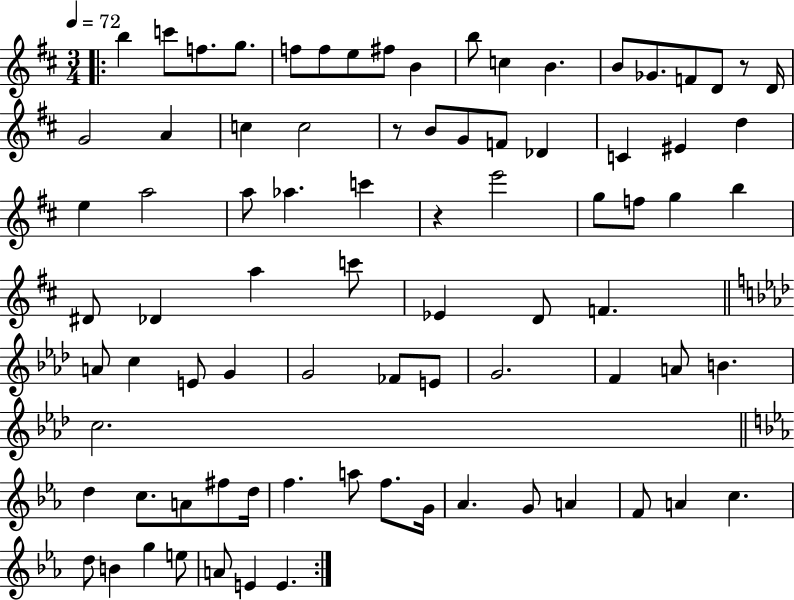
B5/q C6/e F5/e. G5/e. F5/e F5/e E5/e F#5/e B4/q B5/e C5/q B4/q. B4/e Gb4/e. F4/e D4/e R/e D4/s G4/h A4/q C5/q C5/h R/e B4/e G4/e F4/e Db4/q C4/q E#4/q D5/q E5/q A5/h A5/e Ab5/q. C6/q R/q E6/h G5/e F5/e G5/q B5/q D#4/e Db4/q A5/q C6/e Eb4/q D4/e F4/q. A4/e C5/q E4/e G4/q G4/h Fb4/e E4/e G4/h. F4/q A4/e B4/q. C5/h. D5/q C5/e. A4/e F#5/e D5/s F5/q. A5/e F5/e. G4/s Ab4/q. G4/e A4/q F4/e A4/q C5/q. D5/e B4/q G5/q E5/e A4/e E4/q E4/q.